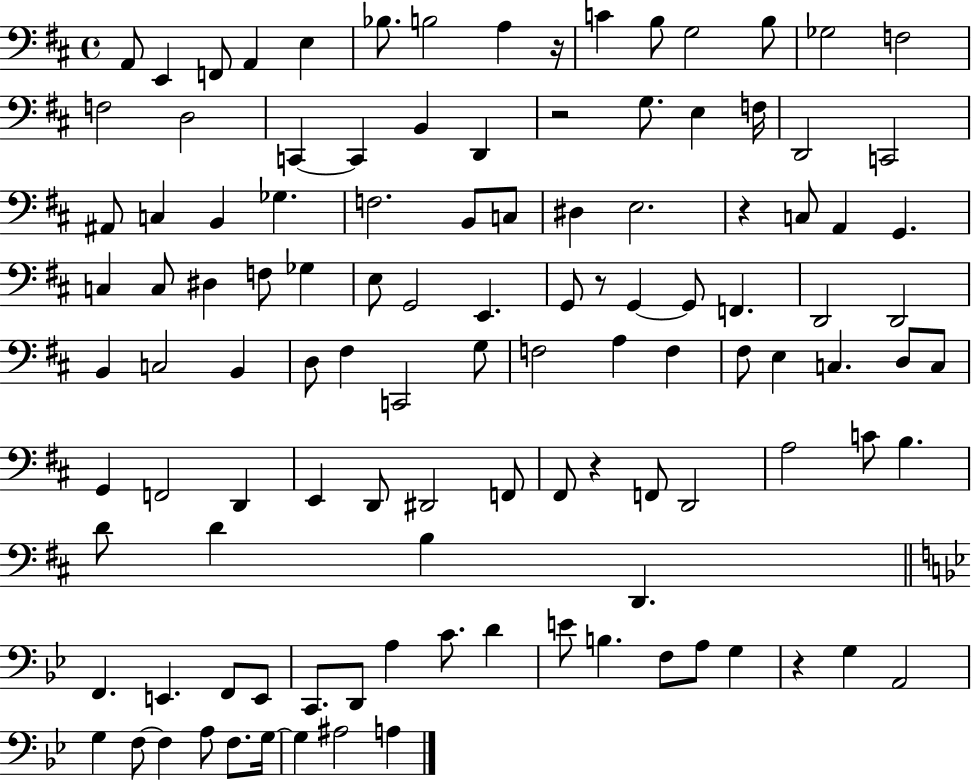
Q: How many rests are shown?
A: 6